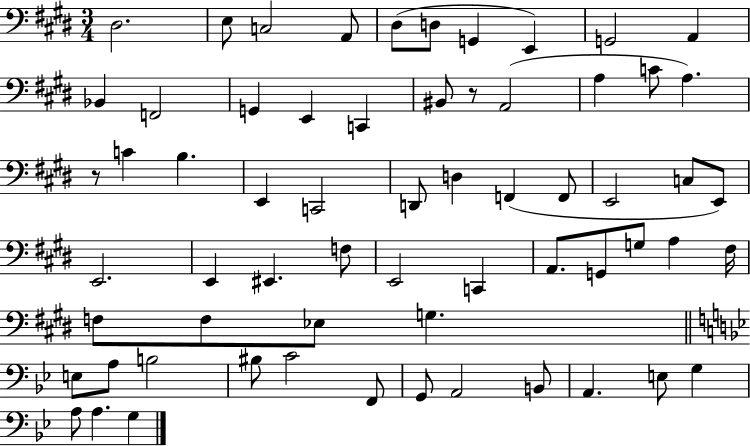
{
  \clef bass
  \numericTimeSignature
  \time 3/4
  \key e \major
  dis2. | e8 c2 a,8 | dis8( d8 g,4 e,4) | g,2 a,4 | \break bes,4 f,2 | g,4 e,4 c,4 | bis,8 r8 a,2( | a4 c'8 a4.) | \break r8 c'4 b4. | e,4 c,2 | d,8 d4 f,4( f,8 | e,2 c8 e,8) | \break e,2. | e,4 eis,4. f8 | e,2 c,4 | a,8. g,8 g8 a4 fis16 | \break f8 f8 ees8 g4. | \bar "||" \break \key bes \major e8 a8 b2 | bis8 c'2 f,8 | g,8 a,2 b,8 | a,4. e8 g4 | \break a8 a4. g4 | \bar "|."
}